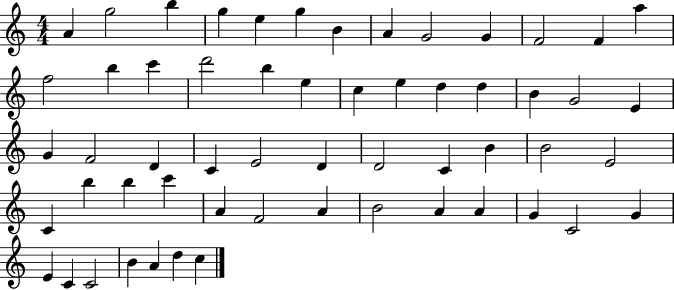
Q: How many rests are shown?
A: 0